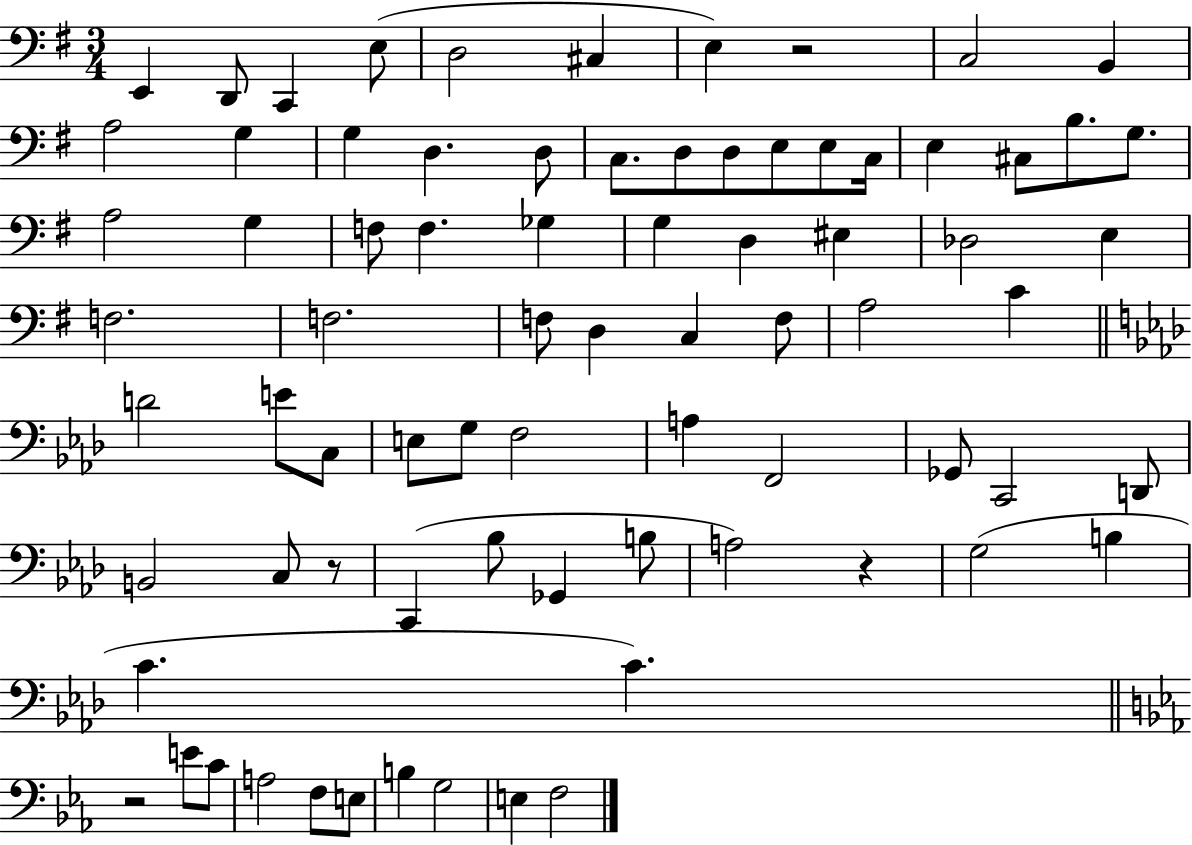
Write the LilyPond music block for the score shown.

{
  \clef bass
  \numericTimeSignature
  \time 3/4
  \key g \major
  e,4 d,8 c,4 e8( | d2 cis4 | e4) r2 | c2 b,4 | \break a2 g4 | g4 d4. d8 | c8. d8 d8 e8 e8 c16 | e4 cis8 b8. g8. | \break a2 g4 | f8 f4. ges4 | g4 d4 eis4 | des2 e4 | \break f2. | f2. | f8 d4 c4 f8 | a2 c'4 | \break \bar "||" \break \key aes \major d'2 e'8 c8 | e8 g8 f2 | a4 f,2 | ges,8 c,2 d,8 | \break b,2 c8 r8 | c,4( bes8 ges,4 b8 | a2) r4 | g2( b4 | \break c'4. c'4.) | \bar "||" \break \key ees \major r2 e'8 c'8 | a2 f8 e8 | b4 g2 | e4 f2 | \break \bar "|."
}